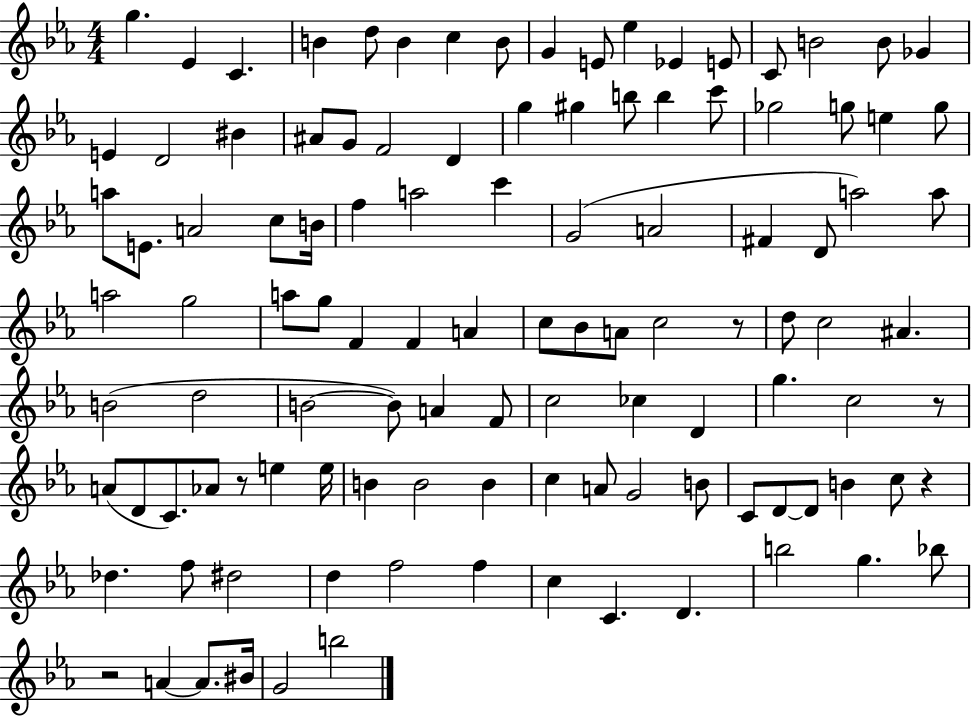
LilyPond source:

{
  \clef treble
  \numericTimeSignature
  \time 4/4
  \key ees \major
  g''4. ees'4 c'4. | b'4 d''8 b'4 c''4 b'8 | g'4 e'8 ees''4 ees'4 e'8 | c'8 b'2 b'8 ges'4 | \break e'4 d'2 bis'4 | ais'8 g'8 f'2 d'4 | g''4 gis''4 b''8 b''4 c'''8 | ges''2 g''8 e''4 g''8 | \break a''8 e'8. a'2 c''8 b'16 | f''4 a''2 c'''4 | g'2( a'2 | fis'4 d'8 a''2) a''8 | \break a''2 g''2 | a''8 g''8 f'4 f'4 a'4 | c''8 bes'8 a'8 c''2 r8 | d''8 c''2 ais'4. | \break b'2( d''2 | b'2~ b'8) a'4 f'8 | c''2 ces''4 d'4 | g''4. c''2 r8 | \break a'8( d'8 c'8.) aes'8 r8 e''4 e''16 | b'4 b'2 b'4 | c''4 a'8 g'2 b'8 | c'8 d'8~ d'8 b'4 c''8 r4 | \break des''4. f''8 dis''2 | d''4 f''2 f''4 | c''4 c'4. d'4. | b''2 g''4. bes''8 | \break r2 a'4~ a'8. bis'16 | g'2 b''2 | \bar "|."
}